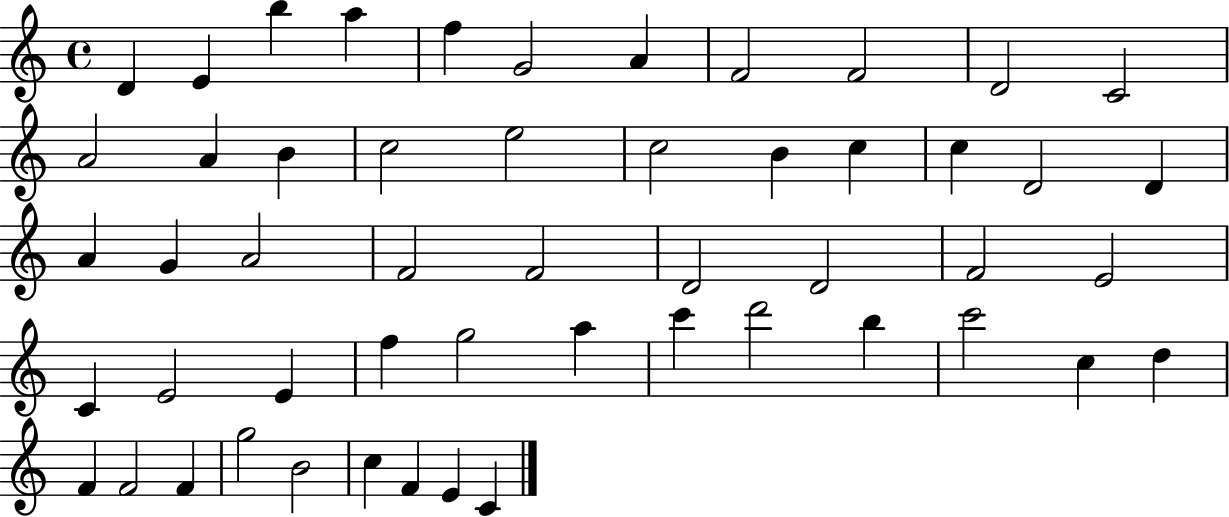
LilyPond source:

{
  \clef treble
  \time 4/4
  \defaultTimeSignature
  \key c \major
  d'4 e'4 b''4 a''4 | f''4 g'2 a'4 | f'2 f'2 | d'2 c'2 | \break a'2 a'4 b'4 | c''2 e''2 | c''2 b'4 c''4 | c''4 d'2 d'4 | \break a'4 g'4 a'2 | f'2 f'2 | d'2 d'2 | f'2 e'2 | \break c'4 e'2 e'4 | f''4 g''2 a''4 | c'''4 d'''2 b''4 | c'''2 c''4 d''4 | \break f'4 f'2 f'4 | g''2 b'2 | c''4 f'4 e'4 c'4 | \bar "|."
}